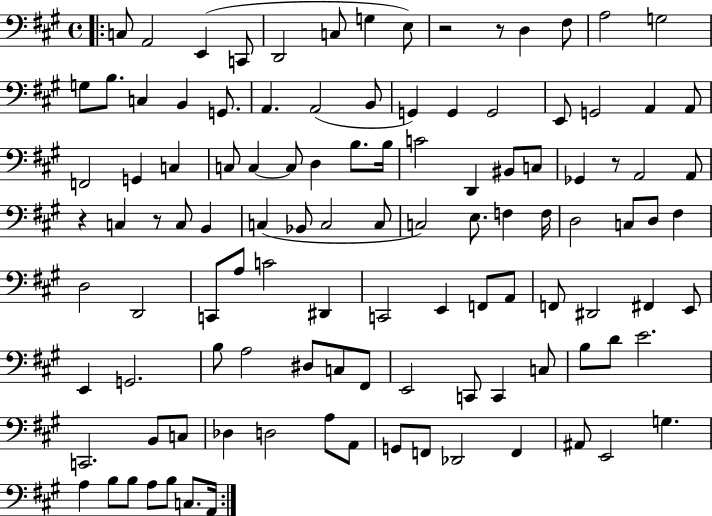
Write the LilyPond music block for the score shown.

{
  \clef bass
  \time 4/4
  \defaultTimeSignature
  \key a \major
  \repeat volta 2 { \bar ".|:" c8 a,2 e,4( c,8 | d,2 c8 g4 e8) | r2 r8 d4 fis8 | a2 g2 | \break g8 b8. c4 b,4 g,8. | a,4. a,2( b,8 | g,4) g,4 g,2 | e,8 g,2 a,4 a,8 | \break f,2 g,4 c4 | c8 c4~ c8 d4 b8. b16 | c'2 d,4 bis,8 c8 | ges,4 r8 a,2 a,8 | \break r4 c4 r8 c8 b,4 | c4( bes,8 c2 c8 | c2) e8. f4 f16 | d2 c8 d8 fis4 | \break d2 d,2 | c,8 a8 c'2 dis,4 | c,2 e,4 f,8 a,8 | f,8 dis,2 fis,4 e,8 | \break e,4 g,2. | b8 a2 dis8 c8 fis,8 | e,2 c,8 c,4 c8 | b8 d'8 e'2. | \break c,2. b,8 c8 | des4 d2 a8 a,8 | g,8 f,8 des,2 f,4 | ais,8 e,2 g4. | \break a4 b8 b8 a8 b8 c8. a,16 | }
}